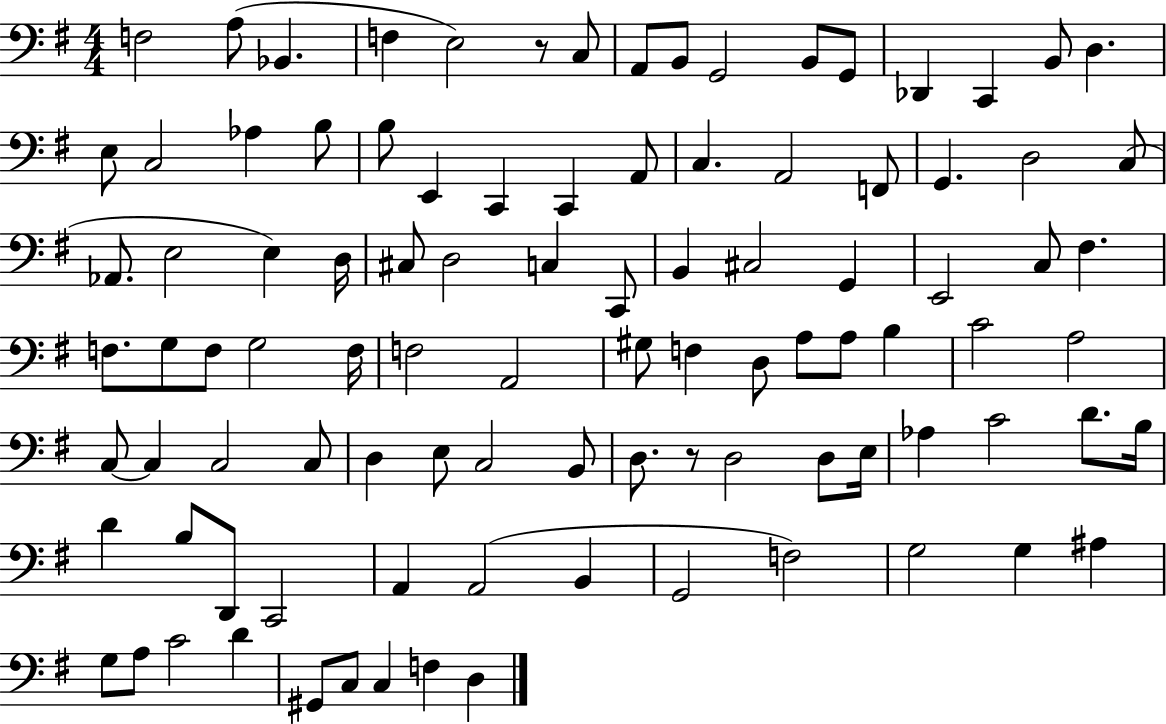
{
  \clef bass
  \numericTimeSignature
  \time 4/4
  \key g \major
  f2 a8( bes,4. | f4 e2) r8 c8 | a,8 b,8 g,2 b,8 g,8 | des,4 c,4 b,8 d4. | \break e8 c2 aes4 b8 | b8 e,4 c,4 c,4 a,8 | c4. a,2 f,8 | g,4. d2 c8( | \break aes,8. e2 e4) d16 | cis8 d2 c4 c,8 | b,4 cis2 g,4 | e,2 c8 fis4. | \break f8. g8 f8 g2 f16 | f2 a,2 | gis8 f4 d8 a8 a8 b4 | c'2 a2 | \break c8~ c4 c2 c8 | d4 e8 c2 b,8 | d8. r8 d2 d8 e16 | aes4 c'2 d'8. b16 | \break d'4 b8 d,8 c,2 | a,4 a,2( b,4 | g,2 f2) | g2 g4 ais4 | \break g8 a8 c'2 d'4 | gis,8 c8 c4 f4 d4 | \bar "|."
}